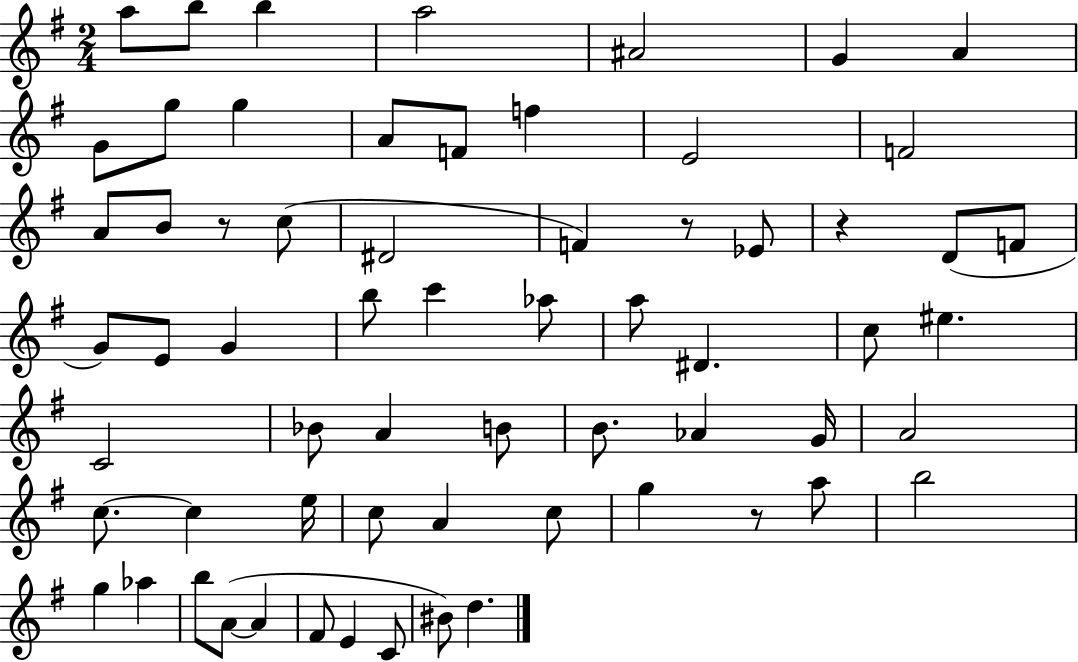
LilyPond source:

{
  \clef treble
  \numericTimeSignature
  \time 2/4
  \key g \major
  a''8 b''8 b''4 | a''2 | ais'2 | g'4 a'4 | \break g'8 g''8 g''4 | a'8 f'8 f''4 | e'2 | f'2 | \break a'8 b'8 r8 c''8( | dis'2 | f'4) r8 ees'8 | r4 d'8( f'8 | \break g'8) e'8 g'4 | b''8 c'''4 aes''8 | a''8 dis'4. | c''8 eis''4. | \break c'2 | bes'8 a'4 b'8 | b'8. aes'4 g'16 | a'2 | \break c''8.~ c''4 e''16 | c''8 a'4 c''8 | g''4 r8 a''8 | b''2 | \break g''4 aes''4 | b''8 a'8~( a'4 | fis'8 e'4 c'8 | bis'8) d''4. | \break \bar "|."
}